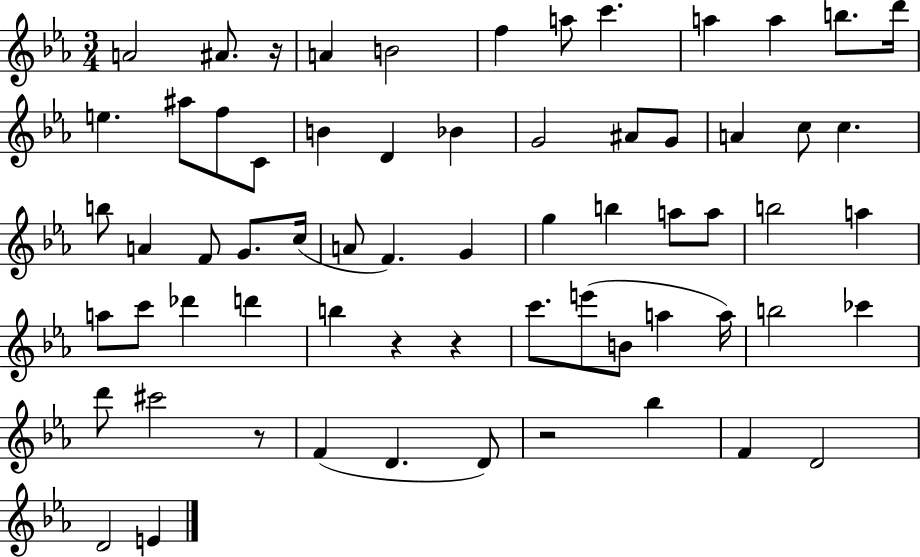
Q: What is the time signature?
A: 3/4